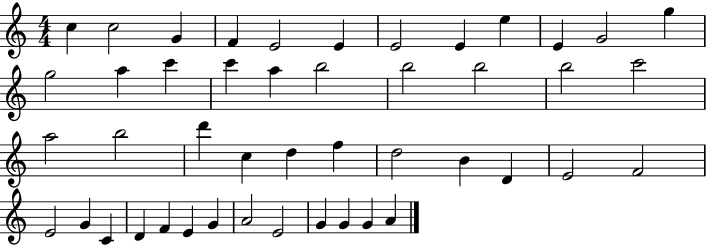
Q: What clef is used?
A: treble